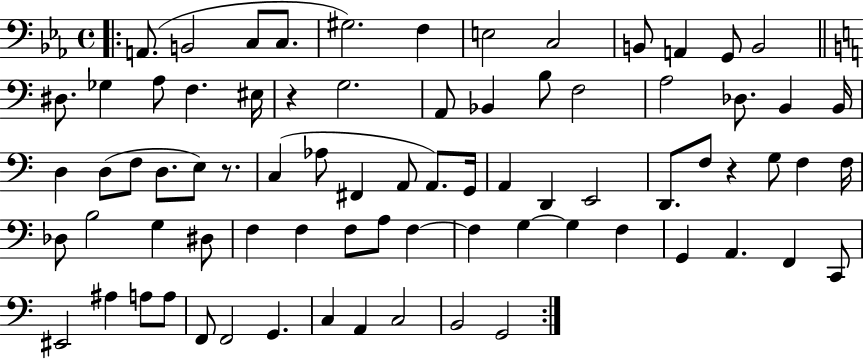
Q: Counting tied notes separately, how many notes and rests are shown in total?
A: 77